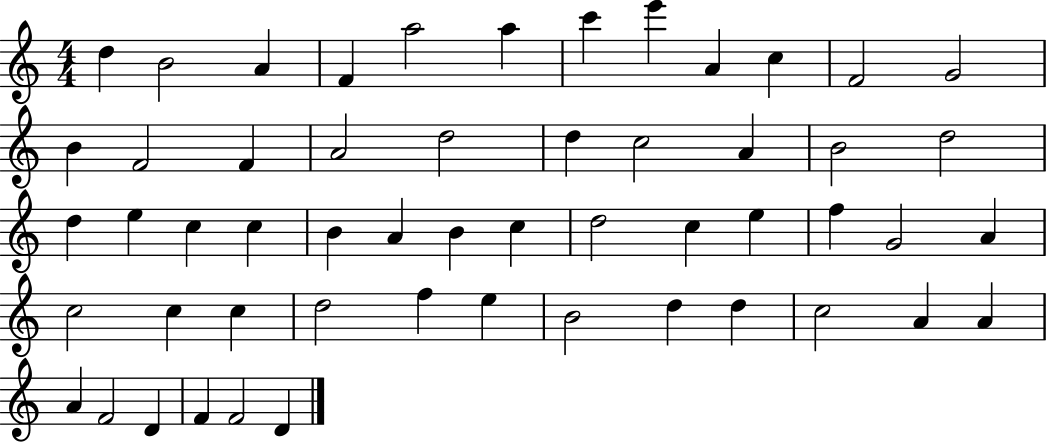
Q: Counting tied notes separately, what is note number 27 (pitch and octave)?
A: B4